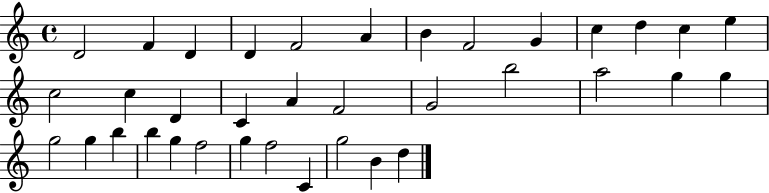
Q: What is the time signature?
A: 4/4